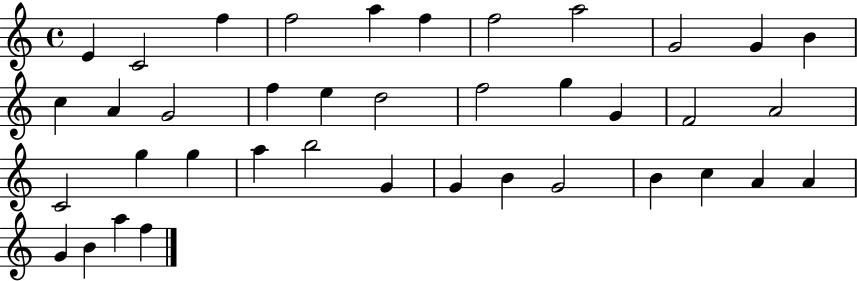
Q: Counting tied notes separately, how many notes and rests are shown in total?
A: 39